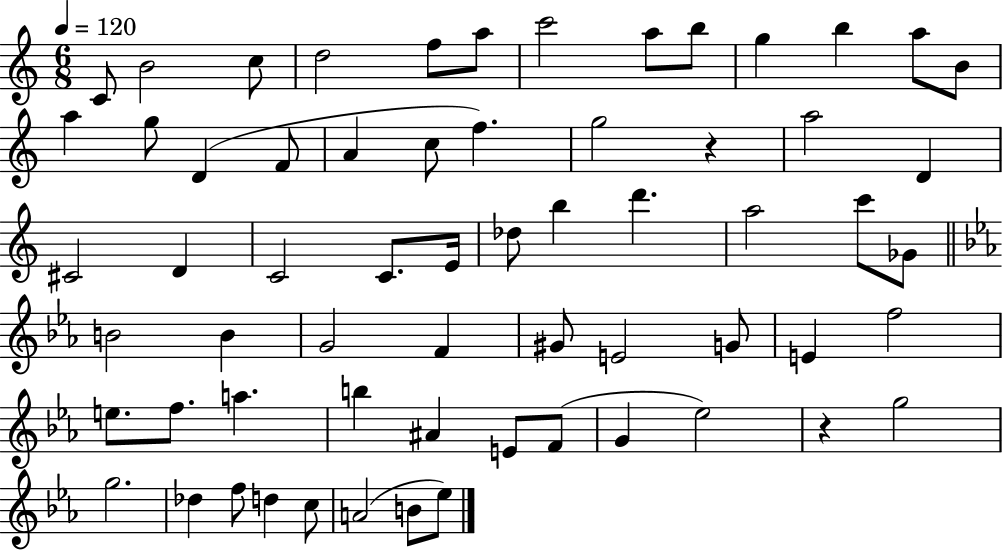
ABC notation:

X:1
T:
M:6/8
L:1/8
Q:1/4=120
K:C
C B4 c | d4 f a | c'4 a b | g2 b2 a B |
a2 g (D2 F | A2 c f3) | g4 z2 | a4 D2 |
^C4 D2 | C4 C3/2 E/2 | _d b2 =d'3 | a4 c' _G ||
K:Eb
=B4 =B2 | G4 F2 | ^G =E4 =G | =E2 f4 |
=e3/2 f3/2 =a3 | =b2 ^A2 =E (F | G2 e4) | z2 g4 |
g6 | _d2 f =d2 c | (=A4 =B e) |]